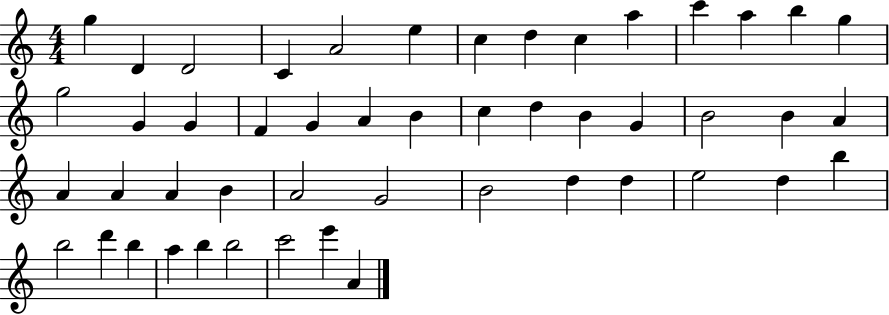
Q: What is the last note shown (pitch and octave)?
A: A4